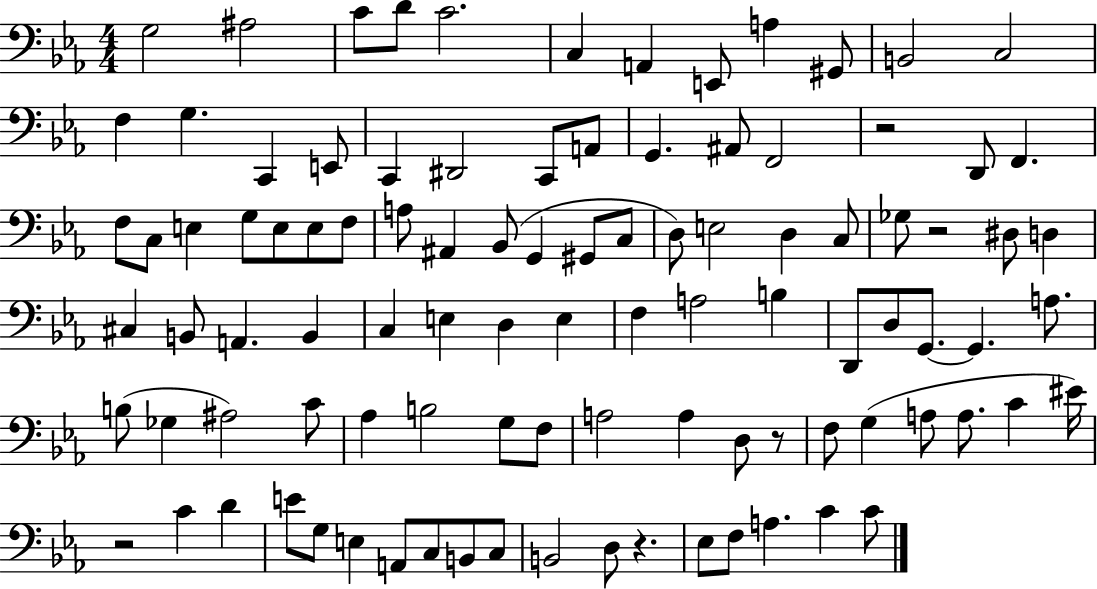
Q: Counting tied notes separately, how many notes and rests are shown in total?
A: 99